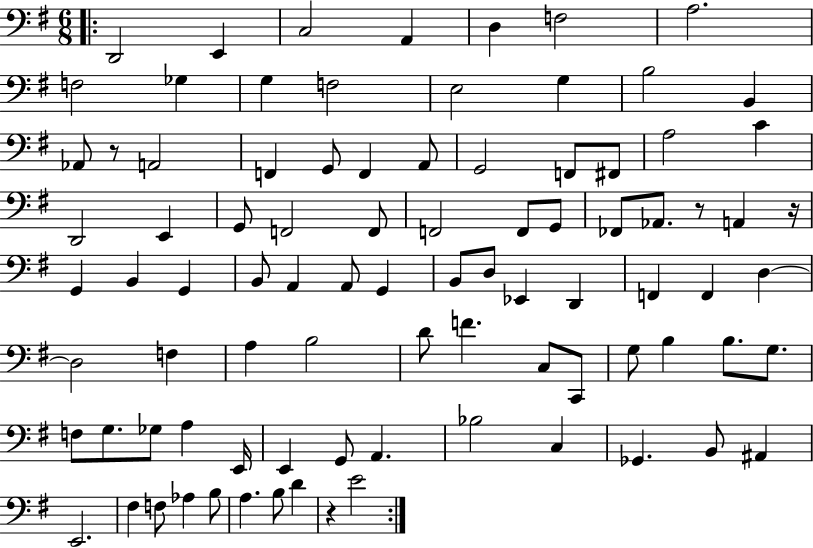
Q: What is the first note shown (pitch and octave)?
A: D2